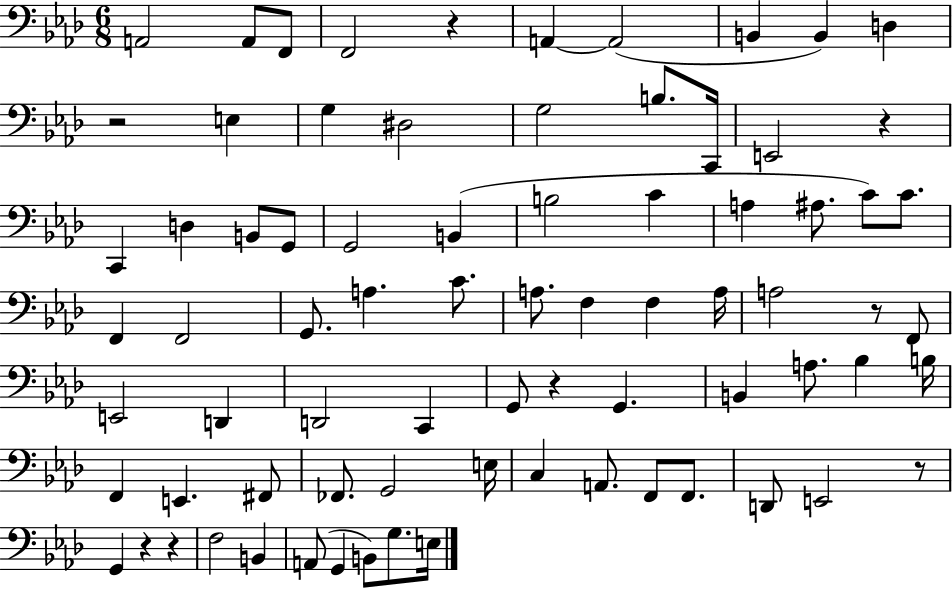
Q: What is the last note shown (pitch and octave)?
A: E3